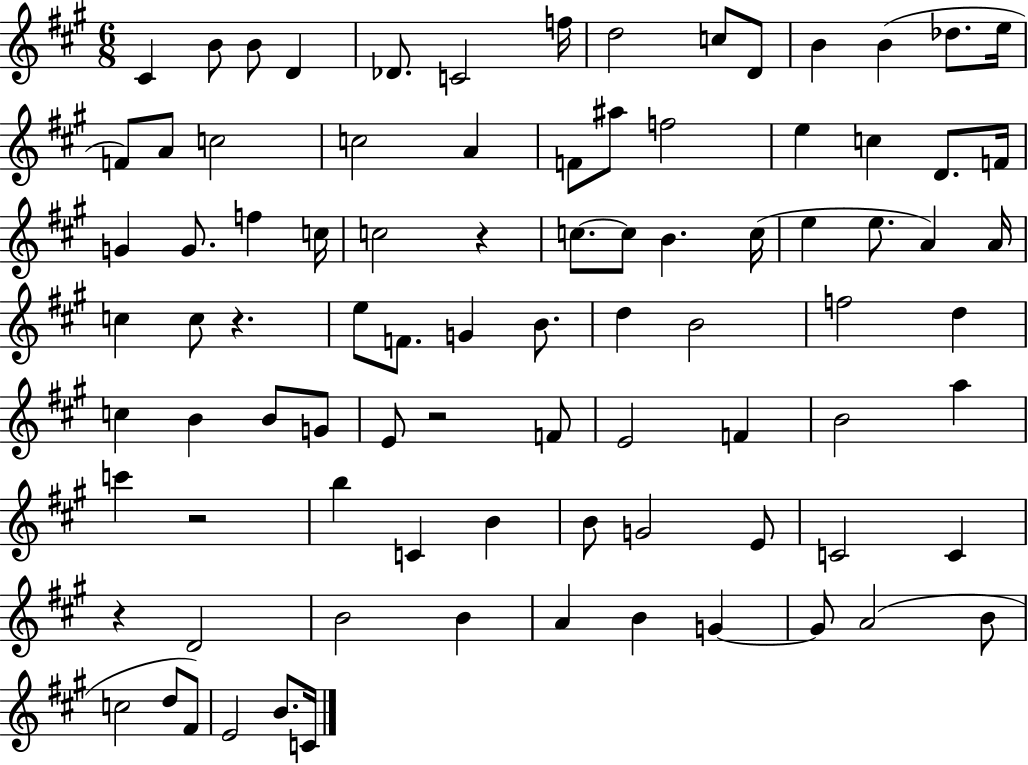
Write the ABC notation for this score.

X:1
T:
M:6/8
L:1/8
K:A
C2 B B D2 | _D3/2 =C4 =f/2 | d4 =c D | B2 (B2 _d3/2 e/2 |
=F) A =c4 | =c4 A2 | =F ^a =f4 | e2 =c2 D3/2 =F/2 |
=G2 =G3/2 =f2 =c/2 | =c4 z2 | =c3/2- =c B3 (=c/2 | e2 e3/2 A2) A/2 |
=c2 =c z3 | e =F3/2 =G2 B3/2 | d2 B4 | =f4 d2 |
=c2 B2 B =G | E z4 =F | E4 =F2 | B4 a2 |
=c'2 z4 | b2 =C2 B2 | B =G4 E | =C4 =C2 |
z2 D4 | B4 B2 | A2 B2 =G2- | =G (A4 B |
=c4 d F) | E4 B3/2 =C/2 |]